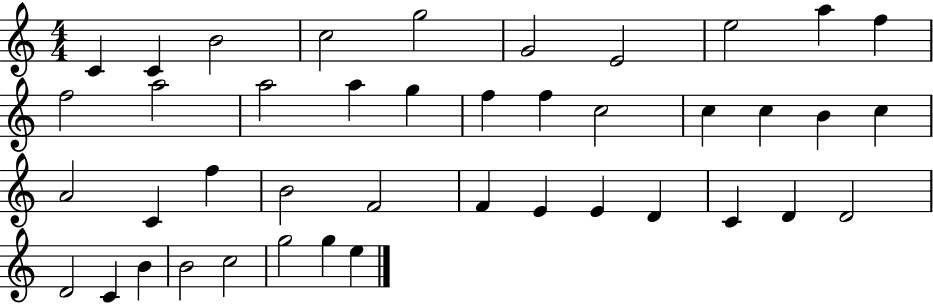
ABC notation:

X:1
T:
M:4/4
L:1/8
K:C
C2 C2 B4 | c4 g4 | G4 E4 | e4 a2 f2 |
f4 a4 | a4 a2 g2 | f2 f2 c4 | c2 c2 B2 c2 |
A4 C2 f2 | B4 F4 | F2 E2 E2 D2 | C2 D2 D4 |
D4 C2 B2 | B4 c4 | g4 g2 e2 |]